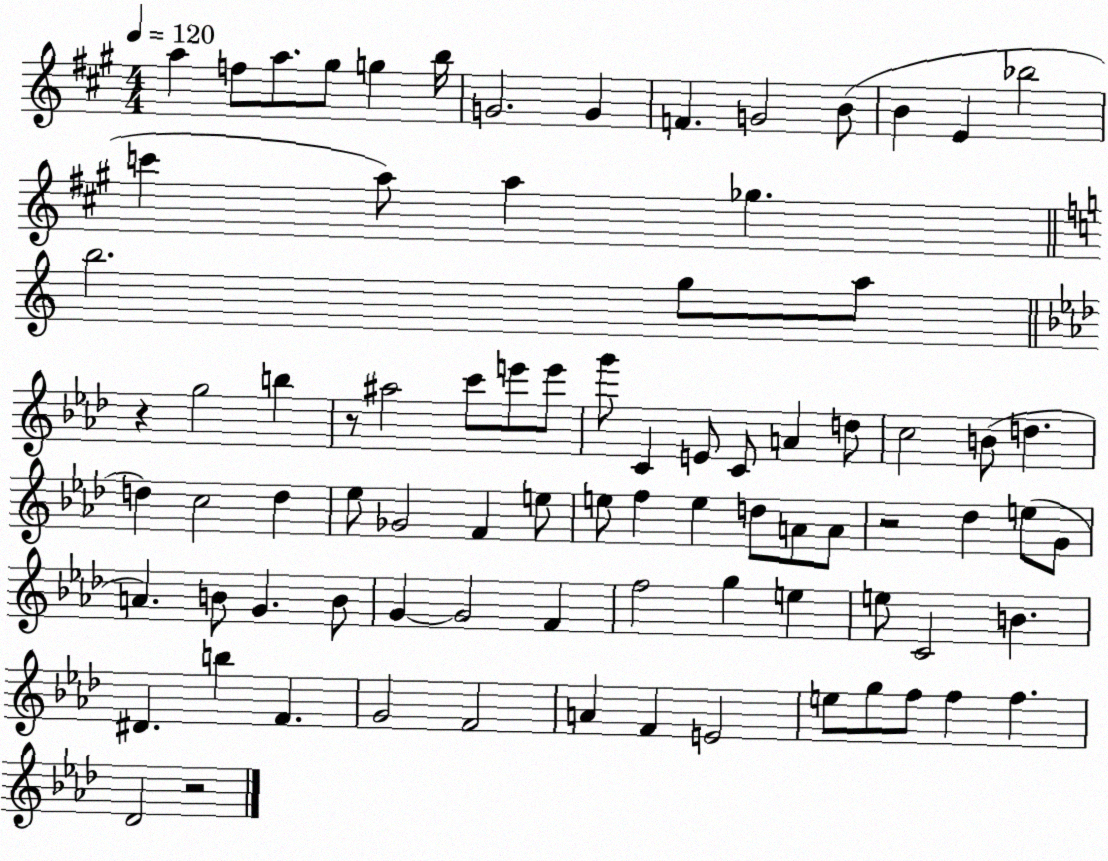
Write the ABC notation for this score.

X:1
T:
M:4/4
L:1/8
Q:1/4=120
K:A
a2 =f a3/2 g =g2 b/2 | =G6 =G2 | =F3 =G4 (B | B2 E2 _b4 |
=c'2 a) a2 _g3 ||
K:Am
b6 g a ||
K:Ab
z2 g4 =b2 | z ^a4 c' =e' =e' | g' C2 =E C =A2 =d | c4 (=B =d3 |
=d2) c4 =d2 | e _G4 F2 =e | =e f2 =e2 =d =A =A | z4 d2 (=e G |
=A3) =B G3 =B | G2- G4 F2 | f4 g2 =e2 | =e C4 =B3 |
^D3 =b2 F3 | G4 F4 | =A2 F2 =E4 | =e g f f2 f3 |
D4 z4 |]